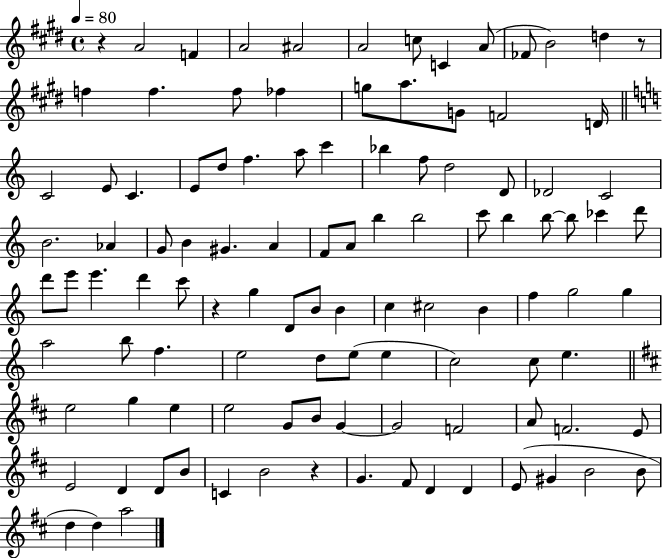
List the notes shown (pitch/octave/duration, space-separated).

R/q A4/h F4/q A4/h A#4/h A4/h C5/e C4/q A4/e Fb4/e B4/h D5/q R/e F5/q F5/q. F5/e Fb5/q G5/e A5/e. G4/e F4/h D4/s C4/h E4/e C4/q. E4/e D5/e F5/q. A5/e C6/q Bb5/q F5/e D5/h D4/e Db4/h C4/h B4/h. Ab4/q G4/e B4/q G#4/q. A4/q F4/e A4/e B5/q B5/h C6/e B5/q B5/e B5/e Cb6/q D6/e D6/e E6/e E6/q. D6/q C6/e R/q G5/q D4/e B4/e B4/q C5/q C#5/h B4/q F5/q G5/h G5/q A5/h B5/e F5/q. E5/h D5/e E5/e E5/q C5/h C5/e E5/q. E5/h G5/q E5/q E5/h G4/e B4/e G4/q G4/h F4/h A4/e F4/h. E4/e E4/h D4/q D4/e B4/e C4/q B4/h R/q G4/q. F#4/e D4/q D4/q E4/e G#4/q B4/h B4/e D5/q D5/q A5/h